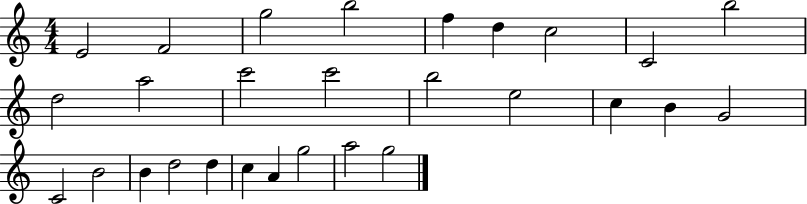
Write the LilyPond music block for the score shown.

{
  \clef treble
  \numericTimeSignature
  \time 4/4
  \key c \major
  e'2 f'2 | g''2 b''2 | f''4 d''4 c''2 | c'2 b''2 | \break d''2 a''2 | c'''2 c'''2 | b''2 e''2 | c''4 b'4 g'2 | \break c'2 b'2 | b'4 d''2 d''4 | c''4 a'4 g''2 | a''2 g''2 | \break \bar "|."
}